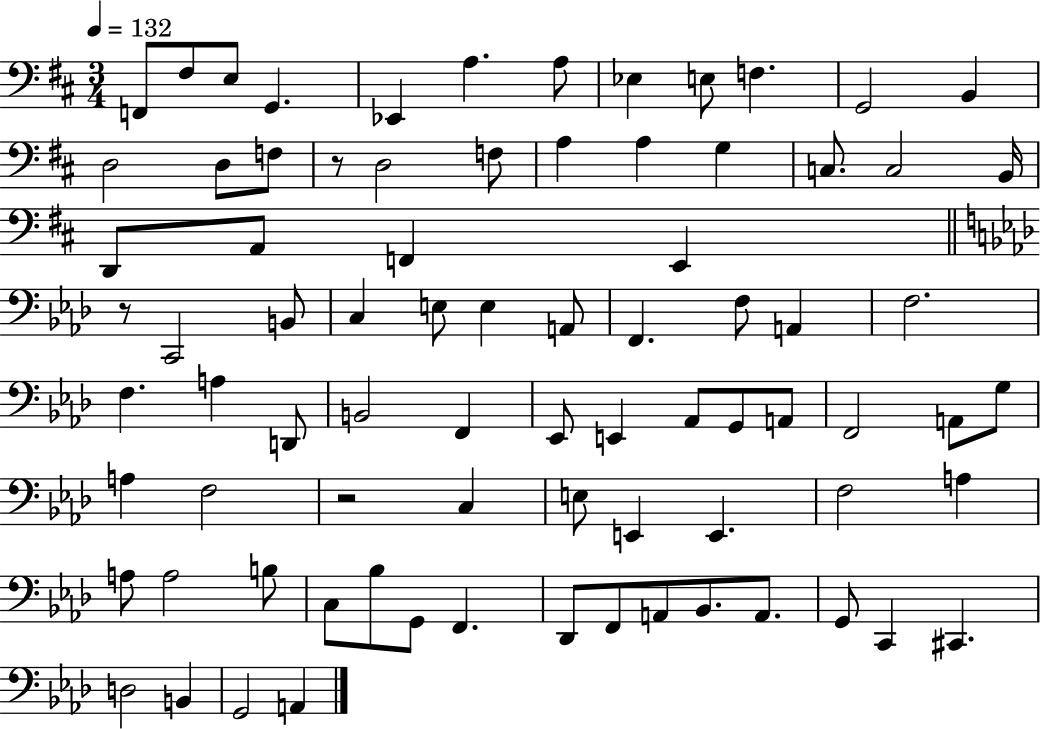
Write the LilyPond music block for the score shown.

{
  \clef bass
  \numericTimeSignature
  \time 3/4
  \key d \major
  \tempo 4 = 132
  f,8 fis8 e8 g,4. | ees,4 a4. a8 | ees4 e8 f4. | g,2 b,4 | \break d2 d8 f8 | r8 d2 f8 | a4 a4 g4 | c8. c2 b,16 | \break d,8 a,8 f,4 e,4 | \bar "||" \break \key f \minor r8 c,2 b,8 | c4 e8 e4 a,8 | f,4. f8 a,4 | f2. | \break f4. a4 d,8 | b,2 f,4 | ees,8 e,4 aes,8 g,8 a,8 | f,2 a,8 g8 | \break a4 f2 | r2 c4 | e8 e,4 e,4. | f2 a4 | \break a8 a2 b8 | c8 bes8 g,8 f,4. | des,8 f,8 a,8 bes,8. a,8. | g,8 c,4 cis,4. | \break d2 b,4 | g,2 a,4 | \bar "|."
}